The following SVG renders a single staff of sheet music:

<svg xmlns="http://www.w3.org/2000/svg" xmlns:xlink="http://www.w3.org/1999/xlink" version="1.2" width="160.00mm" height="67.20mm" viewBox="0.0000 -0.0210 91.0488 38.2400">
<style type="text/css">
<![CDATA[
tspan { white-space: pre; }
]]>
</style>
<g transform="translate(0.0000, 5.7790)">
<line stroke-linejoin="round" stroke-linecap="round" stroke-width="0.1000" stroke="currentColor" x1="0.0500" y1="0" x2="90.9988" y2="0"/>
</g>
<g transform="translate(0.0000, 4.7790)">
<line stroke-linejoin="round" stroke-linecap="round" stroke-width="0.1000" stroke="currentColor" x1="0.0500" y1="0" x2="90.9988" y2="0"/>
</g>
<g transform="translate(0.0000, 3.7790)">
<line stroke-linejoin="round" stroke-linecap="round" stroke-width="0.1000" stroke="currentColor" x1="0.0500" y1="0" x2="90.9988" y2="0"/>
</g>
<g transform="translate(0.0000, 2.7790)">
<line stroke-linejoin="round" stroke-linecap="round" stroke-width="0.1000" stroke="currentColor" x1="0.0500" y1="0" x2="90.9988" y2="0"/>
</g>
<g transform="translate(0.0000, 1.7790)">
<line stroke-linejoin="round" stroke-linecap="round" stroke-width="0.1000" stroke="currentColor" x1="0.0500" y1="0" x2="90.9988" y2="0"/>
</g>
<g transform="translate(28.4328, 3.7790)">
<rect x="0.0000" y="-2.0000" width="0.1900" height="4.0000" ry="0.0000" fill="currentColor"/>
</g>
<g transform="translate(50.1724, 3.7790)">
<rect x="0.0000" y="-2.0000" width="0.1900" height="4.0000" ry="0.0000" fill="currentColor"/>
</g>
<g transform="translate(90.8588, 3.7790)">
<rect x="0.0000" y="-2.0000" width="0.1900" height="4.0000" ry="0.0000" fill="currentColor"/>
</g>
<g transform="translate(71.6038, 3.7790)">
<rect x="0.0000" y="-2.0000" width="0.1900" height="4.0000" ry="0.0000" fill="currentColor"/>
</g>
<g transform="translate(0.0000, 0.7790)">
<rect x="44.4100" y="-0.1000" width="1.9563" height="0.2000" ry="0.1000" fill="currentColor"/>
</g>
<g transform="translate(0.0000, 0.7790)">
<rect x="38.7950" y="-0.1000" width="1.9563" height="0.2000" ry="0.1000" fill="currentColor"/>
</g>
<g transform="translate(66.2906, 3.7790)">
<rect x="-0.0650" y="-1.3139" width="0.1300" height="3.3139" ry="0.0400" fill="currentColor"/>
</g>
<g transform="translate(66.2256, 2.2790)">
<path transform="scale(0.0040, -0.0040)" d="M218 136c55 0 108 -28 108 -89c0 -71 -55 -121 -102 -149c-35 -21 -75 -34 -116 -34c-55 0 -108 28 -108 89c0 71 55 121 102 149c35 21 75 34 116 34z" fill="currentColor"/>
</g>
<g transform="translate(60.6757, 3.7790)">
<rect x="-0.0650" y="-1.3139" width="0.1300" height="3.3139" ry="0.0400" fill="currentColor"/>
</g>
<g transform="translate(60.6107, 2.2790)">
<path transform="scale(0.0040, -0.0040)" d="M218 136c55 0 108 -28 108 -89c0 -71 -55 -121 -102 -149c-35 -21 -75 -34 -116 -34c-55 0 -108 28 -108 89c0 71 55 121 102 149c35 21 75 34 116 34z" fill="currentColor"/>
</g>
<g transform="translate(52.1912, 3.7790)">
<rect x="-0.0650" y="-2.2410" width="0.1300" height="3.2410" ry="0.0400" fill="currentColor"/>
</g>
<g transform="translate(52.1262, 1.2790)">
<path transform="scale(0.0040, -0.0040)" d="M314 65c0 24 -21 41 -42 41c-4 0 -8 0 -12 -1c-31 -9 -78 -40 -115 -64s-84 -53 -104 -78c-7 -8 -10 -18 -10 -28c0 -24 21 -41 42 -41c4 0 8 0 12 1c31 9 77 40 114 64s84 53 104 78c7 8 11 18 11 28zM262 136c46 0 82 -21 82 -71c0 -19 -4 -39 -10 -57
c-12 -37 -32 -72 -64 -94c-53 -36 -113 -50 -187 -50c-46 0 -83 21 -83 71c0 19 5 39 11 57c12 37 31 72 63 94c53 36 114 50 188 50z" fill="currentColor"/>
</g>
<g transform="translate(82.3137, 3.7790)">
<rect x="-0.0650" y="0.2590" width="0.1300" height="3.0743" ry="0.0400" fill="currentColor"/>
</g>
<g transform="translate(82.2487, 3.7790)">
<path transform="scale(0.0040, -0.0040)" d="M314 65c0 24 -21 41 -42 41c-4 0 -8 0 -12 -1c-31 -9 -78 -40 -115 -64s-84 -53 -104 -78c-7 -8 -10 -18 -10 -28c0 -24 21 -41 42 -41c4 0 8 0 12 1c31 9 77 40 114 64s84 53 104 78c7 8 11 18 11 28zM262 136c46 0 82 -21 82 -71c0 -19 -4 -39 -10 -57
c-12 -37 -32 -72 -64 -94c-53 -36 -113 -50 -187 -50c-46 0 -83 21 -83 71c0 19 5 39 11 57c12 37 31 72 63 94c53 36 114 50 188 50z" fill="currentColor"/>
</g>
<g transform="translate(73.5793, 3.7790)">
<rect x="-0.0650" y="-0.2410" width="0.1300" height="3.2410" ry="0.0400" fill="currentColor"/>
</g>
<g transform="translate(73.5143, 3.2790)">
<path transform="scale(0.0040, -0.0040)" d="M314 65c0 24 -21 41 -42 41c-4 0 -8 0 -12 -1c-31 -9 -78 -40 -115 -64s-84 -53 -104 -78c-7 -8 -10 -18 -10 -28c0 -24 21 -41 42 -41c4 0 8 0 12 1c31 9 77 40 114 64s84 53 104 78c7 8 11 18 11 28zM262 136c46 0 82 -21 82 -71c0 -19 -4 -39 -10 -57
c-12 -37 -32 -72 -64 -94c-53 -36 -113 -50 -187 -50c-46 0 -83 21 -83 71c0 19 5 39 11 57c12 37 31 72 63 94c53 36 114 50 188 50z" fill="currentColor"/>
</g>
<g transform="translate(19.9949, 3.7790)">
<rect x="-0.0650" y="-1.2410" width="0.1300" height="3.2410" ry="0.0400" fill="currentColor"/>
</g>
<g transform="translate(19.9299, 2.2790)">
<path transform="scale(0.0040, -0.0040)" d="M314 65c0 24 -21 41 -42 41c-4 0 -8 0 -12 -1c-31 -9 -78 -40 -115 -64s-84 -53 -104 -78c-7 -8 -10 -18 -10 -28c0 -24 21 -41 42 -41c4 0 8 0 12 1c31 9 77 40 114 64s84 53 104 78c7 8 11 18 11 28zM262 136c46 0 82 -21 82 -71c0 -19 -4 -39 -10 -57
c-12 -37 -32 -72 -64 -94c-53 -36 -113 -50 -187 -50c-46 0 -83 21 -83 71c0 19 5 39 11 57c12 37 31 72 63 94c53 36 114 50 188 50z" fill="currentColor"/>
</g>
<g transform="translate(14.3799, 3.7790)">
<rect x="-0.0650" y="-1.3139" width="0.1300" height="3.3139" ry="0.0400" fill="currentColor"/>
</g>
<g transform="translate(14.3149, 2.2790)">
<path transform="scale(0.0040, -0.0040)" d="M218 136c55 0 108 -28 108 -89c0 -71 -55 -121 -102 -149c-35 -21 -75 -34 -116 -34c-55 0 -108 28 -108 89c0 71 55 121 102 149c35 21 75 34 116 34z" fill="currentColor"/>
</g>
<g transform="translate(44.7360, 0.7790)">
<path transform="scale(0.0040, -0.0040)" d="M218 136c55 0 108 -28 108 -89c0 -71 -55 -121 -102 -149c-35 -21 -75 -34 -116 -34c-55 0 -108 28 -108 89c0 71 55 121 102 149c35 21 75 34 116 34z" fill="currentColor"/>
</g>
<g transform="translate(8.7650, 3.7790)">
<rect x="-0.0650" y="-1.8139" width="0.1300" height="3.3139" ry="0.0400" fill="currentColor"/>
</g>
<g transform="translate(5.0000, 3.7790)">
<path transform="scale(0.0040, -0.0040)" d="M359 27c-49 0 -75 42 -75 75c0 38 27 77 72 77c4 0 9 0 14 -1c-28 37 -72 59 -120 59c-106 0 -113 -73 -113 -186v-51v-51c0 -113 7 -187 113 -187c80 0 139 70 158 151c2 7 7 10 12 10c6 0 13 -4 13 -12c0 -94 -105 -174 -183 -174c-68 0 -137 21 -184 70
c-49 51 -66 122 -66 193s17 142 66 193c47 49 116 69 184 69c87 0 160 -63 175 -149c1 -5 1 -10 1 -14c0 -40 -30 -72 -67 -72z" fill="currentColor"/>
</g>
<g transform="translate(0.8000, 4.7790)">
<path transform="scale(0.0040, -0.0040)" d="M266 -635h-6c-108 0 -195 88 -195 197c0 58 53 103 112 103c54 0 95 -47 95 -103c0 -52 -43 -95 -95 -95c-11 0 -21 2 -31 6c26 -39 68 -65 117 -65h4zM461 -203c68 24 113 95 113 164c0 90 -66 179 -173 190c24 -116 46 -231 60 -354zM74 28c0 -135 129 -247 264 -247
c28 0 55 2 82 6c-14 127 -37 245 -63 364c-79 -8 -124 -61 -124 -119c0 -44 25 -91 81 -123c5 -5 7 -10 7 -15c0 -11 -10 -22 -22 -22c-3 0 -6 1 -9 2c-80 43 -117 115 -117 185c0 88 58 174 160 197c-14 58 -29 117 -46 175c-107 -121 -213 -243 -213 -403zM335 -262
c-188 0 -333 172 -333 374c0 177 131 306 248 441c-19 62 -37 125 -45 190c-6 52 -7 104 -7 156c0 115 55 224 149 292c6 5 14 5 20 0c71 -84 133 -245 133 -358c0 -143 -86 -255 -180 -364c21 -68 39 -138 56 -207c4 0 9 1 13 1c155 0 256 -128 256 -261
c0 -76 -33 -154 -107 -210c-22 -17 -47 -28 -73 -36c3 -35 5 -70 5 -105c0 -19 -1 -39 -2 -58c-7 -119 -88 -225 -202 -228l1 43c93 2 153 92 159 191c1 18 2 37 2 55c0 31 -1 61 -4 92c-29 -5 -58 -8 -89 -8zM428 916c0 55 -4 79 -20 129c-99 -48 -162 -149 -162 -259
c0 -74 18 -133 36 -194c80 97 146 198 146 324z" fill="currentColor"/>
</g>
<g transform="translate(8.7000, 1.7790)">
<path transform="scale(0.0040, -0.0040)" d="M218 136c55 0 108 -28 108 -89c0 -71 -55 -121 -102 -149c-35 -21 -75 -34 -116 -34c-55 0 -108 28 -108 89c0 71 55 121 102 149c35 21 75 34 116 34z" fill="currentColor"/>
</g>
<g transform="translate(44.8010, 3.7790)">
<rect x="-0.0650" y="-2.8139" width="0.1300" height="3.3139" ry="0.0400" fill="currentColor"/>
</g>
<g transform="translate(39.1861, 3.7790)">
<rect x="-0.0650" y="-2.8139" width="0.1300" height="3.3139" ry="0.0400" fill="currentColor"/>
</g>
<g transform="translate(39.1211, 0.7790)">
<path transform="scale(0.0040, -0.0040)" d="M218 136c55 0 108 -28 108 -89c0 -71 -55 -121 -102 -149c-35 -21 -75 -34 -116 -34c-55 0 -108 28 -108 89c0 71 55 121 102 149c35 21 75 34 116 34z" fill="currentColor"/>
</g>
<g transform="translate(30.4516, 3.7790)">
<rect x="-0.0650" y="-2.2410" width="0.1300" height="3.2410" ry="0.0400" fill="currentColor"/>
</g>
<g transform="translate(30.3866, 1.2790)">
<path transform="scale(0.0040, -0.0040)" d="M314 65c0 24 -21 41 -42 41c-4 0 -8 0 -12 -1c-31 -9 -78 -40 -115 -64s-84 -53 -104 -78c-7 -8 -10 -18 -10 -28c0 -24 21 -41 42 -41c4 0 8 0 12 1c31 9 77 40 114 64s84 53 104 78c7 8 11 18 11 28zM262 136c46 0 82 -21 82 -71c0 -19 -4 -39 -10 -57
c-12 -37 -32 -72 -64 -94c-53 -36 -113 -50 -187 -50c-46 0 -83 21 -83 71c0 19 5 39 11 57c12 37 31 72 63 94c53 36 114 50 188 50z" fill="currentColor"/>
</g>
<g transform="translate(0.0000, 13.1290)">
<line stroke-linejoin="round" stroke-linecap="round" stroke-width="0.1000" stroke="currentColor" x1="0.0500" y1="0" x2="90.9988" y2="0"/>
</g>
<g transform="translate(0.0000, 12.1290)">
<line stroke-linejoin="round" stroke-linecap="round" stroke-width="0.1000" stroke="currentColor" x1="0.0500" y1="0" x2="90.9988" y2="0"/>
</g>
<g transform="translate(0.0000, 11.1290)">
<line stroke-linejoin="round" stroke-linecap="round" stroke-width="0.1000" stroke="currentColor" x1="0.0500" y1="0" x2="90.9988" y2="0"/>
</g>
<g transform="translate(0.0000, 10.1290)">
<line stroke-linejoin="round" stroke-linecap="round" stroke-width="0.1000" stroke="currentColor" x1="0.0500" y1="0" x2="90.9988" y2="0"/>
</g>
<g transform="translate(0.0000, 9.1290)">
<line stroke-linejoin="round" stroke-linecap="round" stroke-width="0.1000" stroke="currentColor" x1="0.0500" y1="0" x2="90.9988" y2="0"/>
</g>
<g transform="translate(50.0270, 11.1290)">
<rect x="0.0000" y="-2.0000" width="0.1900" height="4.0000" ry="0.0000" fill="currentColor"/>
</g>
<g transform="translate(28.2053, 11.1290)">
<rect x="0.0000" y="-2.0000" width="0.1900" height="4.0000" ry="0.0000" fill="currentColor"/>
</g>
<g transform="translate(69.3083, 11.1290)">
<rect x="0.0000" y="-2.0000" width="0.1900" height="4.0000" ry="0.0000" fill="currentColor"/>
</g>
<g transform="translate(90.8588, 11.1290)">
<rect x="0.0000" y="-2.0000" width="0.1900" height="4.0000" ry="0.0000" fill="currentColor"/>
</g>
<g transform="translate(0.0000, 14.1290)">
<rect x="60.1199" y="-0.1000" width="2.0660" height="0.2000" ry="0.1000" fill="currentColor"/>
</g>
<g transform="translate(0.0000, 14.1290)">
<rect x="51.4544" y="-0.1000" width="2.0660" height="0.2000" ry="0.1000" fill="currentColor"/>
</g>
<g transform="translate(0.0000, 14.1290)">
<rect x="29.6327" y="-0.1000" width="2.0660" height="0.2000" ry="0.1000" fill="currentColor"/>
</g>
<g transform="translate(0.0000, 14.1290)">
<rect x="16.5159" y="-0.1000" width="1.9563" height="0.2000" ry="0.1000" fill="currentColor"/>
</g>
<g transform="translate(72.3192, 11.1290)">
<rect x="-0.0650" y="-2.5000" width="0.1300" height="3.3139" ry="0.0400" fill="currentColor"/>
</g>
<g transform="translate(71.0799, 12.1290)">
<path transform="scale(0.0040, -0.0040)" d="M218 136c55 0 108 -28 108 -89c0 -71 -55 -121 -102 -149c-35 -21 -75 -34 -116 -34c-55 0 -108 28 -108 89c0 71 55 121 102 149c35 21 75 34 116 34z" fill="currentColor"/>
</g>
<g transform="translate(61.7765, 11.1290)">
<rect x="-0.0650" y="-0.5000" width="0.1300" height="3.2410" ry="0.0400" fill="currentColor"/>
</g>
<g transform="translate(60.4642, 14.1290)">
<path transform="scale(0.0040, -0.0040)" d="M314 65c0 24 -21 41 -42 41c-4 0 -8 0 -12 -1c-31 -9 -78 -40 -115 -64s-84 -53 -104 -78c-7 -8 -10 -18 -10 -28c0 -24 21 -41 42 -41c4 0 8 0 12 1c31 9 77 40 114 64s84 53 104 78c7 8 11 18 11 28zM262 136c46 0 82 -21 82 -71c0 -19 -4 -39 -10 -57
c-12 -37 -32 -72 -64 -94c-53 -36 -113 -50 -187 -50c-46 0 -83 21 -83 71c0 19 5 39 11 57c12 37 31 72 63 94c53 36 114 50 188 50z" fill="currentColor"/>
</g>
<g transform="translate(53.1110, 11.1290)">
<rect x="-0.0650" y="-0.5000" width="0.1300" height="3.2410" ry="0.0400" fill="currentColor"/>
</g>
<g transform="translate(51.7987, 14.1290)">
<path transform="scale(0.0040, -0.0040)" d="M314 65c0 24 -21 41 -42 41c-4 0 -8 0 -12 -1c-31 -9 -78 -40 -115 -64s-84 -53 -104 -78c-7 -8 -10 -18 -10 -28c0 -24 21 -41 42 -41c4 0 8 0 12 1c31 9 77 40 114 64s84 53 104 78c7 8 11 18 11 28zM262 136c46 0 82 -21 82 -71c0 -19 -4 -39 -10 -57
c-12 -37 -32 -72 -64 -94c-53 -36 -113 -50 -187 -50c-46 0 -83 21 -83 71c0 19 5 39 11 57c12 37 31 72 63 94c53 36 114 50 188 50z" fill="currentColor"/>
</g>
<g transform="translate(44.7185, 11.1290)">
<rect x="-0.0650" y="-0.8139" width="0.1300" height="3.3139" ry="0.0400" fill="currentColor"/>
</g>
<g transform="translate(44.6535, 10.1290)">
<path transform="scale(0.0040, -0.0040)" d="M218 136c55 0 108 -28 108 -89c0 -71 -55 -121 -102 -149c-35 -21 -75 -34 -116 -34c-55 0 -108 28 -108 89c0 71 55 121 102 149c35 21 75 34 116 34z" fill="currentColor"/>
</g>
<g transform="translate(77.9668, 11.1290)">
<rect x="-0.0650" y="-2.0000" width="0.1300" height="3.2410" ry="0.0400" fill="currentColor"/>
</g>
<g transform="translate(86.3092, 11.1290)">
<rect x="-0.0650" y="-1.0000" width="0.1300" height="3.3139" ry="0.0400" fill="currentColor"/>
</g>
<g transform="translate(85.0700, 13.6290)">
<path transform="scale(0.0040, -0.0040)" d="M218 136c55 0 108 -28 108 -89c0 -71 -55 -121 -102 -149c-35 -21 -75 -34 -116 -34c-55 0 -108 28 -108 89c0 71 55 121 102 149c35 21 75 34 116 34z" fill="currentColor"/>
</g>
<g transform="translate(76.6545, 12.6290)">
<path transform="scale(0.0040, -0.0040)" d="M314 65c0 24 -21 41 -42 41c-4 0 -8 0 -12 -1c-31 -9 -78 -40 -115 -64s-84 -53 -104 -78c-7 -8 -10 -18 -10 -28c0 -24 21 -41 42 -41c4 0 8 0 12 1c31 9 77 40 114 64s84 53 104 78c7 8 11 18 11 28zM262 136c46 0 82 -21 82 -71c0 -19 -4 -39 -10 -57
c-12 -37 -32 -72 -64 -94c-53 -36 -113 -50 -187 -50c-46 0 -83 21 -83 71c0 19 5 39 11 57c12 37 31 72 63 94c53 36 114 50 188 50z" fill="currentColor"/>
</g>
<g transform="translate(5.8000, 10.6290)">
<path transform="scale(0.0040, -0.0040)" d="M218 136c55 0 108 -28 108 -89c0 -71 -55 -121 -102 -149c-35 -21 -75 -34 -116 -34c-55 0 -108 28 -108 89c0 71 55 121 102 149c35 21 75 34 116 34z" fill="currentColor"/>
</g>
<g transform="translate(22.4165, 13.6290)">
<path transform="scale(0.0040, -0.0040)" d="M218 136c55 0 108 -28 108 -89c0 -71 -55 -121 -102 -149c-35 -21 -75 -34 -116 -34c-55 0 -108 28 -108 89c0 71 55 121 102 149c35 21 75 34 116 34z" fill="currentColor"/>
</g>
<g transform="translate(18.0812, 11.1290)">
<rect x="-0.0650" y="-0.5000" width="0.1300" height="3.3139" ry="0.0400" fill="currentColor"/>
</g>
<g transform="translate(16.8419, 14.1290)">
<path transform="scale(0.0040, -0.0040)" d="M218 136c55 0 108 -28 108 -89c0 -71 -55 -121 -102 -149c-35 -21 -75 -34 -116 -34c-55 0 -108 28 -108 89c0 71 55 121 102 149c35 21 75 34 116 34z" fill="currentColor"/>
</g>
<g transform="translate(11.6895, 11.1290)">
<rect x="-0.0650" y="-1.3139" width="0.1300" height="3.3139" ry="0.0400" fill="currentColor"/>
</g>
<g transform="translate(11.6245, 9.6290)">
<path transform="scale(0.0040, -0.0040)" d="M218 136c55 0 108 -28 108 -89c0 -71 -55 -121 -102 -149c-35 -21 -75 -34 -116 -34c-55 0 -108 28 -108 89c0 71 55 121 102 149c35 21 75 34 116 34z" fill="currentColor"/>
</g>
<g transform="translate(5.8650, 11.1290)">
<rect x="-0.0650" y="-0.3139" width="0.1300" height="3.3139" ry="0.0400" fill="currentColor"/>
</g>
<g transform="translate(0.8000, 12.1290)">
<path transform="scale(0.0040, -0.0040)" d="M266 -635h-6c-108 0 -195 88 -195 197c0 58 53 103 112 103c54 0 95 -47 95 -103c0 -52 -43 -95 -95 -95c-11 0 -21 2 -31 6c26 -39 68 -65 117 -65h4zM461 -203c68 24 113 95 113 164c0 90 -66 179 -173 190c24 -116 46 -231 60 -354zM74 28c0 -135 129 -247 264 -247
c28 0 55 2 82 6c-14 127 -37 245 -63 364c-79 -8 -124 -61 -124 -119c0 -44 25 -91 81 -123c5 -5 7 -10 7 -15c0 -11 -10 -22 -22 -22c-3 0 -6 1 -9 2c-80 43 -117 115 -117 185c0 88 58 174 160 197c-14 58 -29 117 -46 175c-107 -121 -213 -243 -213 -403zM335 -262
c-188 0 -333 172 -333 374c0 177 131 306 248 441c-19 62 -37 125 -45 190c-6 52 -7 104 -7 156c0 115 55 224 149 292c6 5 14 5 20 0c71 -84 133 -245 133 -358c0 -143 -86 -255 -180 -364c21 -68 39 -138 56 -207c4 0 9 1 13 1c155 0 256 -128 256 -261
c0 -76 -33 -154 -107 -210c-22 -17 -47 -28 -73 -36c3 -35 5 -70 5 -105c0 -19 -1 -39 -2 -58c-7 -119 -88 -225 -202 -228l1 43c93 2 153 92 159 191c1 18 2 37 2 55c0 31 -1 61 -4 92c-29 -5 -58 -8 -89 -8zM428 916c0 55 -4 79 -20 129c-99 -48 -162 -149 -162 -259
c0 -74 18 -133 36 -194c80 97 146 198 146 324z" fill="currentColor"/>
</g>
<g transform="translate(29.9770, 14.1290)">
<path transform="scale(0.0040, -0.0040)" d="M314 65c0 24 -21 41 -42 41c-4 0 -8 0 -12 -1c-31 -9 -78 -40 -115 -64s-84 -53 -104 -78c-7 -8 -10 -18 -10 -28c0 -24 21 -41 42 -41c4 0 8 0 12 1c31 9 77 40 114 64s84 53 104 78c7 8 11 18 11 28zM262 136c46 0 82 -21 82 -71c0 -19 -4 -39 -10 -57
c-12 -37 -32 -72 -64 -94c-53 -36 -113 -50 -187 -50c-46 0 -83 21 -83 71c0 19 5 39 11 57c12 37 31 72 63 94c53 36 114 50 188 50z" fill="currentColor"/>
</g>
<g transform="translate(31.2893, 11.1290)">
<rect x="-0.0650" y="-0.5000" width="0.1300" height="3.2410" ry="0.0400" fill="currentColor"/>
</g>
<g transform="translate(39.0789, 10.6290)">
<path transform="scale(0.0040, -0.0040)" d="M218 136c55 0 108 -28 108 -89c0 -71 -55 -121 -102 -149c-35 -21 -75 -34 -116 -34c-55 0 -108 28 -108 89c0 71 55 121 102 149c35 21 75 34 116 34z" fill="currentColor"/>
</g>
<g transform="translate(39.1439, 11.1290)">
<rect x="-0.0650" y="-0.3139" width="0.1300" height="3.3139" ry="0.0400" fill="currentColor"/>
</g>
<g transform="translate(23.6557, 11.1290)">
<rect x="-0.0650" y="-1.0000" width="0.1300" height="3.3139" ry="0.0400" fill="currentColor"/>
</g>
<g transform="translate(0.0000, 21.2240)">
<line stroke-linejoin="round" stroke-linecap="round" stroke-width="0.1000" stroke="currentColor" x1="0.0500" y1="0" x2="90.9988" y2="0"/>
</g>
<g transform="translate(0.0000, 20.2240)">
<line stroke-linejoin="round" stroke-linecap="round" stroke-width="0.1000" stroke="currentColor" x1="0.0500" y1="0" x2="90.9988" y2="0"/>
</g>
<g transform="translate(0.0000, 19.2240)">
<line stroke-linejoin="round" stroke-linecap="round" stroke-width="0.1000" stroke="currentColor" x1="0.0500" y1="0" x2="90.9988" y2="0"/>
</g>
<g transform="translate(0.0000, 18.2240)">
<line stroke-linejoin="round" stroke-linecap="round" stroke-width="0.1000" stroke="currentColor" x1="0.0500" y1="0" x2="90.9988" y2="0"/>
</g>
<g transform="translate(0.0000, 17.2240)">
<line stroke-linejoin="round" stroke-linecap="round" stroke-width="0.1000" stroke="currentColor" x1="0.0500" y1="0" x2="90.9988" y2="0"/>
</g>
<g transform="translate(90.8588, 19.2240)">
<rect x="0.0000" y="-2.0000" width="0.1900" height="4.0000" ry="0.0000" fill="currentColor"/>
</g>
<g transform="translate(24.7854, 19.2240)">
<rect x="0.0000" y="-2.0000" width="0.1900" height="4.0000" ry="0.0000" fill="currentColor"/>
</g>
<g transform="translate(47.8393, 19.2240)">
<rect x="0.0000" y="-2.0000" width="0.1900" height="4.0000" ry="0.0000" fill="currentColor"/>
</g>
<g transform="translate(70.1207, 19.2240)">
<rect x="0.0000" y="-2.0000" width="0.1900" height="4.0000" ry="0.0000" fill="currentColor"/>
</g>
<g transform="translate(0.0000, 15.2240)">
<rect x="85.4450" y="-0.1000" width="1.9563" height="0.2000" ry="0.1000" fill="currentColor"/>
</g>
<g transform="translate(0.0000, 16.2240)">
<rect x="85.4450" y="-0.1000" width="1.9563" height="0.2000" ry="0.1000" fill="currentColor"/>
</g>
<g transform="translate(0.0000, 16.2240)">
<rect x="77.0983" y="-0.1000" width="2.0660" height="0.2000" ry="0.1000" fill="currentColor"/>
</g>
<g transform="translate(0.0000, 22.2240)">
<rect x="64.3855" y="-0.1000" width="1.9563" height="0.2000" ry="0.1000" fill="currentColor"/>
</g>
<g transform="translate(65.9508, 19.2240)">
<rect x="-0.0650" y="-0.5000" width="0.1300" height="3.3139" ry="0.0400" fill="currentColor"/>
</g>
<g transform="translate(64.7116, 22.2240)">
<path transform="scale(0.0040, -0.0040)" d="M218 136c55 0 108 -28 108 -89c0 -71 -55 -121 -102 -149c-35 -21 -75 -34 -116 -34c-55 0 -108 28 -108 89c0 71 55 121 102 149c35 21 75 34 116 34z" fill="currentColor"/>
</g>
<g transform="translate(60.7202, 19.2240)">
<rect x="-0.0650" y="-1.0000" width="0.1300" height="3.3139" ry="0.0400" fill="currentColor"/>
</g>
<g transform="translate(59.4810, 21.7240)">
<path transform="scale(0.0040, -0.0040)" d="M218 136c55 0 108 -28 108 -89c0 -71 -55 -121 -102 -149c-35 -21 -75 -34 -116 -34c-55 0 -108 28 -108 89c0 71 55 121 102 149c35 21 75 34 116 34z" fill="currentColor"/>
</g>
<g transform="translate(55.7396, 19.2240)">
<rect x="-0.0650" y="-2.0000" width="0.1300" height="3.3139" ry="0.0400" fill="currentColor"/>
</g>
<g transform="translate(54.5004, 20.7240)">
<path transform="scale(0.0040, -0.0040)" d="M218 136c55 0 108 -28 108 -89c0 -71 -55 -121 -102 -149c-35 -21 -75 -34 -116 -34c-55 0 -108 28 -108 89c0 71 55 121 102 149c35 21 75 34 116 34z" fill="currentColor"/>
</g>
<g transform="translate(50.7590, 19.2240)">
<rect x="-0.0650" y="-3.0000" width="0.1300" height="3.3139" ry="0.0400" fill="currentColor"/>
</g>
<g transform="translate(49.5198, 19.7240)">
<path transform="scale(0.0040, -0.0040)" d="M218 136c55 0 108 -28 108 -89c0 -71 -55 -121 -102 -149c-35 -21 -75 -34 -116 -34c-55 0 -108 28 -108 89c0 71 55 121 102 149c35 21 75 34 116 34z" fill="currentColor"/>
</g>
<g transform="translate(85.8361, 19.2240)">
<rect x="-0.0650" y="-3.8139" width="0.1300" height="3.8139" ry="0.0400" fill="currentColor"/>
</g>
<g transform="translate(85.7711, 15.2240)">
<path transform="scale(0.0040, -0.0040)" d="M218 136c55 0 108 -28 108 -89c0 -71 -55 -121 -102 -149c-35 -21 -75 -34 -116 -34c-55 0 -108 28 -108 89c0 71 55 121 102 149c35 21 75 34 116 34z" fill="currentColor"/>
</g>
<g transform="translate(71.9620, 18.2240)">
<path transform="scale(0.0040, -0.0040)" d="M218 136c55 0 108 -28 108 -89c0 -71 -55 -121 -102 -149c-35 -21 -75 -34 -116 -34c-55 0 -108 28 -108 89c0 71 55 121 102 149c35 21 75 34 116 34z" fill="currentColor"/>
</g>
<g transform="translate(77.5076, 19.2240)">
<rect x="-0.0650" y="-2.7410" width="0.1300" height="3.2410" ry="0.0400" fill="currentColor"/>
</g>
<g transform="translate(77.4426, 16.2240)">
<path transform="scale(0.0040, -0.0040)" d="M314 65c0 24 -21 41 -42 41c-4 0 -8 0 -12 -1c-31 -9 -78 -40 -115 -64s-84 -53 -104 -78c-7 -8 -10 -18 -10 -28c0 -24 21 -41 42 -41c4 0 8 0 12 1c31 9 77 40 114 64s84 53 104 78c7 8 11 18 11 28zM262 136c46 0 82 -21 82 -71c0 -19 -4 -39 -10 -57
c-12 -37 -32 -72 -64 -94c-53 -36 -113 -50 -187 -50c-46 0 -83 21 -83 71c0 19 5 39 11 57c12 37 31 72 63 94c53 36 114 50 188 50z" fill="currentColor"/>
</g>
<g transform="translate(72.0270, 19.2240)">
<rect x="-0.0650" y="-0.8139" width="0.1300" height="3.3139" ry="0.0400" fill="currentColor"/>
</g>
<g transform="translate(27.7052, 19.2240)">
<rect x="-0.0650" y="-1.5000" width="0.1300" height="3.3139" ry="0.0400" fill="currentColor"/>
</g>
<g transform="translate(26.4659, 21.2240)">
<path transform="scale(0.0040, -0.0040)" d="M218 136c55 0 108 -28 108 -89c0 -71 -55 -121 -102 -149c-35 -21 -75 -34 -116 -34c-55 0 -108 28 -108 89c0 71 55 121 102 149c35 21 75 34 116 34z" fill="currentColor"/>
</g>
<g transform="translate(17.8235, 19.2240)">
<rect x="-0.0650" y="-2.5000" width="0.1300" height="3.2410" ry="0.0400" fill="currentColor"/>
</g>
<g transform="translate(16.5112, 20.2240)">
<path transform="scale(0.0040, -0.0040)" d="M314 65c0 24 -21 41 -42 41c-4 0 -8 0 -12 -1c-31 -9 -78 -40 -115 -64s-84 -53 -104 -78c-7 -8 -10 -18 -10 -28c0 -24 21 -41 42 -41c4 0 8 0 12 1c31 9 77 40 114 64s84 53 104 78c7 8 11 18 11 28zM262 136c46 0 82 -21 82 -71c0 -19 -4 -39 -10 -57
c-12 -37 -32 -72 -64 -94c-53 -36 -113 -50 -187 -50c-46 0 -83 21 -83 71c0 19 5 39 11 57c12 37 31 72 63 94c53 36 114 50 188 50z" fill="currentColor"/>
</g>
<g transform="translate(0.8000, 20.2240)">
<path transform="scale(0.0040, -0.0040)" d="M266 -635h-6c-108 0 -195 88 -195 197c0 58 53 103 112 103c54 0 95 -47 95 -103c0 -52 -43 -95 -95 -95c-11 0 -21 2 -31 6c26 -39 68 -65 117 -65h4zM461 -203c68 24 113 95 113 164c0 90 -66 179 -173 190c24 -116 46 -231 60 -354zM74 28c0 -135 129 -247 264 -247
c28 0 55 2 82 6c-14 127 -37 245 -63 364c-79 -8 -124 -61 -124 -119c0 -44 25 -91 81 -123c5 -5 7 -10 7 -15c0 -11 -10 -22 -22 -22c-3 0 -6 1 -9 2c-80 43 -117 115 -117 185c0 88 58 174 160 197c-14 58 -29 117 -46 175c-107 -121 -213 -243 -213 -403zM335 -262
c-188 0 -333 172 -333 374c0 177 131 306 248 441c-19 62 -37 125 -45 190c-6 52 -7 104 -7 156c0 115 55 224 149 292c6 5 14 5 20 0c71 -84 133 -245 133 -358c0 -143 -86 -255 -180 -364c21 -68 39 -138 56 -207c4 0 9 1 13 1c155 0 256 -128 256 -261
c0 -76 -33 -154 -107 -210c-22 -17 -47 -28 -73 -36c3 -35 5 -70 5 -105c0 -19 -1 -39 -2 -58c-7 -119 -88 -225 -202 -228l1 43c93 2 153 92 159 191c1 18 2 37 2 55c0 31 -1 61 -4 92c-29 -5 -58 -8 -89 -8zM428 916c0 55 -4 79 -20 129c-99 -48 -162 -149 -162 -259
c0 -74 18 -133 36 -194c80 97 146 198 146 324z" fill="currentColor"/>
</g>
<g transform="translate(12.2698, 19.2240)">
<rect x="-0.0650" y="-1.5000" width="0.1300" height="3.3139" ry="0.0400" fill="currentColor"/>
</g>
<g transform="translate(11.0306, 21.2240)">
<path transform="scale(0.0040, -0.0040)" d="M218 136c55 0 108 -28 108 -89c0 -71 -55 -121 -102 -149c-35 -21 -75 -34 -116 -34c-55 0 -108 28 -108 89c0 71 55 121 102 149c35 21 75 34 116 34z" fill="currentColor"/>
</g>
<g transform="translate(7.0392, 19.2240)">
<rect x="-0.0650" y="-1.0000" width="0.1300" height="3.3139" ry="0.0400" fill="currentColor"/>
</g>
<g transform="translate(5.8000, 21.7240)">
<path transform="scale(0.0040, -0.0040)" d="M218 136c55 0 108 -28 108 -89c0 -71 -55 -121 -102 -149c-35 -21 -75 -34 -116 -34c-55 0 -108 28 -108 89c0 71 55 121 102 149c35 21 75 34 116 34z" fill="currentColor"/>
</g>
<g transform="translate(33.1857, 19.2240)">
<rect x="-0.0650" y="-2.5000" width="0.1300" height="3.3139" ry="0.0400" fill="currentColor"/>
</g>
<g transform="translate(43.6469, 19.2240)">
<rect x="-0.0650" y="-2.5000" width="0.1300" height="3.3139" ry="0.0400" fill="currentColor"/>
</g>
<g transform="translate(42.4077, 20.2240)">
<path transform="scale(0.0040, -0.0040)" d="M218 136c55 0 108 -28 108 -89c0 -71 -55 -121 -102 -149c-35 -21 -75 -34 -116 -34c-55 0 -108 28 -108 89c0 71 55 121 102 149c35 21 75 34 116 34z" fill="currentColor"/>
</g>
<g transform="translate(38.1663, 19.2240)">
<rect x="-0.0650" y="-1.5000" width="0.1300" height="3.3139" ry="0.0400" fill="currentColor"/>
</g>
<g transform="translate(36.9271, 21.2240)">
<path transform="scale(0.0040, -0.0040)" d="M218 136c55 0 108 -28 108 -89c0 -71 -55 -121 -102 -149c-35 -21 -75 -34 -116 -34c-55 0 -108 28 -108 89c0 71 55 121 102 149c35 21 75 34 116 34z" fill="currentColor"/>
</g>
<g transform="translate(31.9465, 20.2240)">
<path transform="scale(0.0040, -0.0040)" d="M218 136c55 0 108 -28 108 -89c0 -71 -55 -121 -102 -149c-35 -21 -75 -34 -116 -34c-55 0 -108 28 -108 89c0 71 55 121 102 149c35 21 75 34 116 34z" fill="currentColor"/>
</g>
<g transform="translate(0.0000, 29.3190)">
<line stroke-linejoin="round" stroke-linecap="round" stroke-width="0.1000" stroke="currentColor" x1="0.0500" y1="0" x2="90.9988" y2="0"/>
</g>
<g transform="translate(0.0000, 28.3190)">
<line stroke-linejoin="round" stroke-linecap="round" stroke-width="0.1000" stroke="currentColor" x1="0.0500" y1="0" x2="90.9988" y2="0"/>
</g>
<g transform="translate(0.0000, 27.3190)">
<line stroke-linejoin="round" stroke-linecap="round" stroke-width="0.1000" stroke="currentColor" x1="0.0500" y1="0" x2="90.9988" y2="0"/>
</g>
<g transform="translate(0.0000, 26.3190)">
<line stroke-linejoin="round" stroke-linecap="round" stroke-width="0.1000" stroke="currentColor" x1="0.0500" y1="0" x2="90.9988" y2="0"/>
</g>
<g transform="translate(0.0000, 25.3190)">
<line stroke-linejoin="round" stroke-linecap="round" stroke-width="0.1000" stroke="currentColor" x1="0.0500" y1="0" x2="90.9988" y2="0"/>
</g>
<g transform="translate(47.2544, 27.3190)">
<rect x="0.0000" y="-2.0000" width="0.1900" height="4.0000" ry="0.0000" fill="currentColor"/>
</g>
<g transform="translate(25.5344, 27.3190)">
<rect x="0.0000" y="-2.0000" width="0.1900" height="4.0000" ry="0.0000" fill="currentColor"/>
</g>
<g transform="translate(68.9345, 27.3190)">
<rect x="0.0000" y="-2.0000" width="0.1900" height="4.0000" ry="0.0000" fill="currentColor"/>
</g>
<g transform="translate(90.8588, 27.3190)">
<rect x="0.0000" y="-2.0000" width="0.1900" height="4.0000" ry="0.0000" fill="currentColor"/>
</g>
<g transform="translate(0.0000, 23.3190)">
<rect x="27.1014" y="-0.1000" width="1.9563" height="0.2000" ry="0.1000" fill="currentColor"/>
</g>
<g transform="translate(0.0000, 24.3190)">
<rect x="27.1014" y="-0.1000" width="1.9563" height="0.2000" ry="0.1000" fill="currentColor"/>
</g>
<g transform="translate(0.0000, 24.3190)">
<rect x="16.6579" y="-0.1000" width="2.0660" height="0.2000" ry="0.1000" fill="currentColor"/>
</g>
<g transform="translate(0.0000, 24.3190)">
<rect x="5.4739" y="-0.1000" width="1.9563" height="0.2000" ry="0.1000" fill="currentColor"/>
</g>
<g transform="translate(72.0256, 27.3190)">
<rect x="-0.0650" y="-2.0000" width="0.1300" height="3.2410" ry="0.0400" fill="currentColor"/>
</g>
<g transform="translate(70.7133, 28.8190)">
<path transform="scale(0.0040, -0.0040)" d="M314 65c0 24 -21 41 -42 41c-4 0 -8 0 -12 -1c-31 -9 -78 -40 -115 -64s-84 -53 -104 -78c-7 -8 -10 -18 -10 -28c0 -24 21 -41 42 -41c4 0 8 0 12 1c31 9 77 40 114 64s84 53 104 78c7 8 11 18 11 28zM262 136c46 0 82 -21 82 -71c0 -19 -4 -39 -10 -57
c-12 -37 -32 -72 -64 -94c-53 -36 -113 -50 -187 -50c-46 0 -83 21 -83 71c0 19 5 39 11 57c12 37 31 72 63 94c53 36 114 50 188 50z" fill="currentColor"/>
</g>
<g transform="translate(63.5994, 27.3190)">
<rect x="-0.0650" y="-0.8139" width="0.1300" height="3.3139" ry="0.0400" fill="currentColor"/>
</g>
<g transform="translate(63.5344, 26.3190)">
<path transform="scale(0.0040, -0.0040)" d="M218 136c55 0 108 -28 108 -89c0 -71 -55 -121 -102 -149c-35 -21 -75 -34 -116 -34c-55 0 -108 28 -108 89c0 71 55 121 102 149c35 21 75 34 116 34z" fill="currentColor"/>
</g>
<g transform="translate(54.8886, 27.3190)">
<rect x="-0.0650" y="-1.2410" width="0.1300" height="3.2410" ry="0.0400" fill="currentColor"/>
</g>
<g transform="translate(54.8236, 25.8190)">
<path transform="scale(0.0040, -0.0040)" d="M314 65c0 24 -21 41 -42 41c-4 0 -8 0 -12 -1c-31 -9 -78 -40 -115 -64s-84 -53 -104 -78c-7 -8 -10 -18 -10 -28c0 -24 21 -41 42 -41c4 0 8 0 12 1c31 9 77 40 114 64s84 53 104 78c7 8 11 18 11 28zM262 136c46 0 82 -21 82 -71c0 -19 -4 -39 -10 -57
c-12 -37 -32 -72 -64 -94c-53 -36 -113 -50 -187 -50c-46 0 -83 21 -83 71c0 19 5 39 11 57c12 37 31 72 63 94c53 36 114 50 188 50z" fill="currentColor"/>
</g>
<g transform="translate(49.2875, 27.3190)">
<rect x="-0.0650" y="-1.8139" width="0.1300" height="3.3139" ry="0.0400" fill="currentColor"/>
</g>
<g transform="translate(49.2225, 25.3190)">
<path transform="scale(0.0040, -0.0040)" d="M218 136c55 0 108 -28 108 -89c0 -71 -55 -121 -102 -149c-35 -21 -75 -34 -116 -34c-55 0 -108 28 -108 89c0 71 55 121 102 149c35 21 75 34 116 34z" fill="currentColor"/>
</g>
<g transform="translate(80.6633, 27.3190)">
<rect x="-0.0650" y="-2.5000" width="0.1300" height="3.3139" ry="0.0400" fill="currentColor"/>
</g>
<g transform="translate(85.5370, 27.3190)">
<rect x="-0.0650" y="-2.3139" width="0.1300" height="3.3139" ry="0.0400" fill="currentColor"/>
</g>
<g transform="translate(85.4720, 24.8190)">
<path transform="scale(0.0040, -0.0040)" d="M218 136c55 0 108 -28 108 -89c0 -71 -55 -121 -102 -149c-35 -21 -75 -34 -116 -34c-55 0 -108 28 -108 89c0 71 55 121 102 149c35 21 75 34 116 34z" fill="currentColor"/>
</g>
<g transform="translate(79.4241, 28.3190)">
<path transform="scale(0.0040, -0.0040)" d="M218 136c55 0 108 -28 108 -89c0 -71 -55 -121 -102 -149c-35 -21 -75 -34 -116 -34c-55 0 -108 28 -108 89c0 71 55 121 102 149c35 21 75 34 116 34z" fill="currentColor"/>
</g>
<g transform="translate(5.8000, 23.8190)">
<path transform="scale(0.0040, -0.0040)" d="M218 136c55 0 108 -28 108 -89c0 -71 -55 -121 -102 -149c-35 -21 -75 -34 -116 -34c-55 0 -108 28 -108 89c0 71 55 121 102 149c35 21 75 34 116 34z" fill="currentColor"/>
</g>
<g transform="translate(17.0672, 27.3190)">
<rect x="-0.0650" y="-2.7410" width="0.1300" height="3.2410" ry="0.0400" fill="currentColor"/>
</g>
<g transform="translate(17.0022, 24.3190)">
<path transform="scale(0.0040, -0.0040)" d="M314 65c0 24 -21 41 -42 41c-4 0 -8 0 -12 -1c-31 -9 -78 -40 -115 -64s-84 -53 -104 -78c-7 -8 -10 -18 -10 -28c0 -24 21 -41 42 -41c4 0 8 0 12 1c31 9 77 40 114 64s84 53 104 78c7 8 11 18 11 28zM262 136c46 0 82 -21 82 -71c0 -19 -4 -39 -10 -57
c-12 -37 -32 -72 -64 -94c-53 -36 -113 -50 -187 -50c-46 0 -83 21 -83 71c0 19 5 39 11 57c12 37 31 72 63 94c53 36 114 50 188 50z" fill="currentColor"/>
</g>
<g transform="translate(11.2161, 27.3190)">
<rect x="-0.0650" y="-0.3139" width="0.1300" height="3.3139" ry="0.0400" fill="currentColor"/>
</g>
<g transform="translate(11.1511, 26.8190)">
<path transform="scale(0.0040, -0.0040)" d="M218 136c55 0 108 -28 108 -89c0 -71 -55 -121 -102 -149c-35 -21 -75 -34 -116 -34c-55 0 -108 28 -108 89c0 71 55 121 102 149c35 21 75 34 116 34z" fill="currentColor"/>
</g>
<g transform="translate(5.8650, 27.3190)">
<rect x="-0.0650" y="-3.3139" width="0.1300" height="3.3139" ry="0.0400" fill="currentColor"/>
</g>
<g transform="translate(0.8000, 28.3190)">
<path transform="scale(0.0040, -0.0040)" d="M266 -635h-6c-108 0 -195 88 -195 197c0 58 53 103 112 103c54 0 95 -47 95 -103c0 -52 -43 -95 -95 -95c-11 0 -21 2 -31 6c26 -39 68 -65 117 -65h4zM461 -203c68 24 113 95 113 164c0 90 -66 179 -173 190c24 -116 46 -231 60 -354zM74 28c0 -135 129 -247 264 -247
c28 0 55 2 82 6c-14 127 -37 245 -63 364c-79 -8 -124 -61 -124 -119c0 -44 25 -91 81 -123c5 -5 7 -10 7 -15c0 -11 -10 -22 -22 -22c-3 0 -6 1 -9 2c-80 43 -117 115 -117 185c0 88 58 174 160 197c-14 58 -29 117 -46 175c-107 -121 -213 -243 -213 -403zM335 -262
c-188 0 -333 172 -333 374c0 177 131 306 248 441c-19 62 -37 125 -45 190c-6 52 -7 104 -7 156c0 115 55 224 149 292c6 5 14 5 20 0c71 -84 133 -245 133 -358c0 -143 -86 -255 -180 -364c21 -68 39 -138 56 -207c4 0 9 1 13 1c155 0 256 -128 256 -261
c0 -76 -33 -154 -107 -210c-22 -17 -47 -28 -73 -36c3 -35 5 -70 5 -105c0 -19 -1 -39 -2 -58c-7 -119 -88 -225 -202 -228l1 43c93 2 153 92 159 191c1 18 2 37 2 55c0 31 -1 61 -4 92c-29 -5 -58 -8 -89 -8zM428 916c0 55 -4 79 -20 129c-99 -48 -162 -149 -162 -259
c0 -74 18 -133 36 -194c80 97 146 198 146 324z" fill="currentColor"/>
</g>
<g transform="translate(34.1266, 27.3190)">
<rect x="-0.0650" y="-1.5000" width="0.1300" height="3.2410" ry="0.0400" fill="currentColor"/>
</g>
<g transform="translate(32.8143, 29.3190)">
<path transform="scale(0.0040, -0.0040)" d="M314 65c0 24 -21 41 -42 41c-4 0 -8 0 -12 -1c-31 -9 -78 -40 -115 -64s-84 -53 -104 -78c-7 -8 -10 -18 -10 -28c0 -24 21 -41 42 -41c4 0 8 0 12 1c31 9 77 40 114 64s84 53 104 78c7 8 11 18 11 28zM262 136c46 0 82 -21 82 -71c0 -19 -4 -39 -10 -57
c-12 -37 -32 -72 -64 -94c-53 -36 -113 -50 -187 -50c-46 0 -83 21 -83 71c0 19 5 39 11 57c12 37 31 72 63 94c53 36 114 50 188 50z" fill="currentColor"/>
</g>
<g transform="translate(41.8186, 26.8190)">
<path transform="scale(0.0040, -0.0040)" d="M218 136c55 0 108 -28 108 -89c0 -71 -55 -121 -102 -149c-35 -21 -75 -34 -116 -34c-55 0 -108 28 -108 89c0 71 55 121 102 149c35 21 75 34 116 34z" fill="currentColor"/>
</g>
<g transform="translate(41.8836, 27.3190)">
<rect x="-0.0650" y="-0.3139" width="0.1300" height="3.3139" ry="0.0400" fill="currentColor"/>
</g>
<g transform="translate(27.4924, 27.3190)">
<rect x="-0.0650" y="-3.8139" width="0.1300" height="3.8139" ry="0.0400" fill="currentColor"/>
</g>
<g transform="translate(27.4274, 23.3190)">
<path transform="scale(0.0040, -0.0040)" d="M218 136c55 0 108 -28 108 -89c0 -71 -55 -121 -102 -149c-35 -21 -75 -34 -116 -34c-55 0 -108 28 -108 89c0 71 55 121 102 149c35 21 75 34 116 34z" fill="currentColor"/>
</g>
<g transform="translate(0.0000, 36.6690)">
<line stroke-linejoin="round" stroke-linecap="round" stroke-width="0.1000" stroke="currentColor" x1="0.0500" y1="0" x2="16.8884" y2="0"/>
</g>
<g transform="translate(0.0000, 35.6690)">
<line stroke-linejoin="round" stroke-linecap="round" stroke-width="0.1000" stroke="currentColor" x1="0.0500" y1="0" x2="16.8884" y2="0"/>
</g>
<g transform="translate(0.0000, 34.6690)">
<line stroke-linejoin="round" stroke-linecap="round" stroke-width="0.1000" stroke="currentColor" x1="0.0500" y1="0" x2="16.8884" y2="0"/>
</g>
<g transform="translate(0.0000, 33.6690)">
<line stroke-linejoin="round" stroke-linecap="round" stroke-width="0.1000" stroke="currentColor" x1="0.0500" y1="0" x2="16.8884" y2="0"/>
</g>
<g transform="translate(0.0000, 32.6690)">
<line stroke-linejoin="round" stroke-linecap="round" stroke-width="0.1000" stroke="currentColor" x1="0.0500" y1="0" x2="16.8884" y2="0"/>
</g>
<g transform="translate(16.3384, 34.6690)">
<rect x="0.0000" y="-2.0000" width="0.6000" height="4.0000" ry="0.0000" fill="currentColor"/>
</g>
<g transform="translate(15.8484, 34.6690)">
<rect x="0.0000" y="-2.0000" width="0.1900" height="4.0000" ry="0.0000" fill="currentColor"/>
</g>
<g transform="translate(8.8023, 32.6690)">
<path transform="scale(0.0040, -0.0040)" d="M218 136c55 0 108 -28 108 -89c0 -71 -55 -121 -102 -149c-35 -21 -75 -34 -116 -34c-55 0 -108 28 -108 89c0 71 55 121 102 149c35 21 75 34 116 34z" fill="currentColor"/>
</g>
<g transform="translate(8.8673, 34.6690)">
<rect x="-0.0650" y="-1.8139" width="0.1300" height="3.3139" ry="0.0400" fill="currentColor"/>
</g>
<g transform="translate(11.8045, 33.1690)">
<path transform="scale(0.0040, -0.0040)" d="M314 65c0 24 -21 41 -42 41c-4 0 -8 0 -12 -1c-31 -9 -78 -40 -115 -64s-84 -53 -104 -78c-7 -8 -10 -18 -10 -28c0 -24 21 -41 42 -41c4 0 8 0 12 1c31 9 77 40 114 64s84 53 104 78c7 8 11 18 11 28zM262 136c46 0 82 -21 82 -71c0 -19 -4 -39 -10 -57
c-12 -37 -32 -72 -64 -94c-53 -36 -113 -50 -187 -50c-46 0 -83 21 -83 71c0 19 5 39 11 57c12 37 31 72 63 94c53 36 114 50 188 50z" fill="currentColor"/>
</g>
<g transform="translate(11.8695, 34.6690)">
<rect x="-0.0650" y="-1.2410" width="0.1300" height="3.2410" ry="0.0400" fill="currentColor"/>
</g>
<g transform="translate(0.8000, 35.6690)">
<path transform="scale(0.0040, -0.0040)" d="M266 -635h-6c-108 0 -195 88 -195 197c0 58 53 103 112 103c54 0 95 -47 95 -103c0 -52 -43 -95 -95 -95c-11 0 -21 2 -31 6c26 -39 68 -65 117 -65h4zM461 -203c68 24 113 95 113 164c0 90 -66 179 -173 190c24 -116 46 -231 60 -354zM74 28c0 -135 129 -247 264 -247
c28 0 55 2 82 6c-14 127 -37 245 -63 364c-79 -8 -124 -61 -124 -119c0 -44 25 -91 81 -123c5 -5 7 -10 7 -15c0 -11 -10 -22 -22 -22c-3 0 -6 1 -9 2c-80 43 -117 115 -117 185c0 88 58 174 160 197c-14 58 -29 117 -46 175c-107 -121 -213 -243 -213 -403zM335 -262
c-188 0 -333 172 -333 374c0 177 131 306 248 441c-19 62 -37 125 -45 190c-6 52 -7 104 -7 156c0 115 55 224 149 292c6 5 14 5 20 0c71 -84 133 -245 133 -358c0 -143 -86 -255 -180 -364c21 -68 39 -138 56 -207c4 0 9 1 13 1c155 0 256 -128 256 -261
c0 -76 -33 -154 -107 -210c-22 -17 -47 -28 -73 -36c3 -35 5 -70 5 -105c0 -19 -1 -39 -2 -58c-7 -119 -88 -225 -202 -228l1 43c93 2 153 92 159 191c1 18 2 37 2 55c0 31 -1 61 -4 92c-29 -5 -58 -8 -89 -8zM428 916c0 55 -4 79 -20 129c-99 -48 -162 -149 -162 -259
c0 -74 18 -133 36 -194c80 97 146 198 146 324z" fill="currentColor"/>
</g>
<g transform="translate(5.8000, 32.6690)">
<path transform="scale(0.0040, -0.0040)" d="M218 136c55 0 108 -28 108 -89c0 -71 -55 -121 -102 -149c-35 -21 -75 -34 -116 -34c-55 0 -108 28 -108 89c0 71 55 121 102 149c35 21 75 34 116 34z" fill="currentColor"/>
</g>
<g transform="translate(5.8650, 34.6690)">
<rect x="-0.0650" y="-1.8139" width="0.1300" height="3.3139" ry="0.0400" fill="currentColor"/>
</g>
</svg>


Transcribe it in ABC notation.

X:1
T:
M:C
L:1/8
K:C
f2 e2 e4 | g4 a2 a2 | g4 e2 e2 | c4 B4 |
c2 e2 C2 D2 | C4 c2 d2 | C4 C4 | G2 F4 D2 |
D2 E2 G4 | E2 G2 E2 G2 | A2 F2 D2 C2 | d2 a4 c'2 |
b2 c2 a4 | c'2 E4 c2 | f2 e4 d2 | F4 G2 g2 |
f2 f2 e4 |]